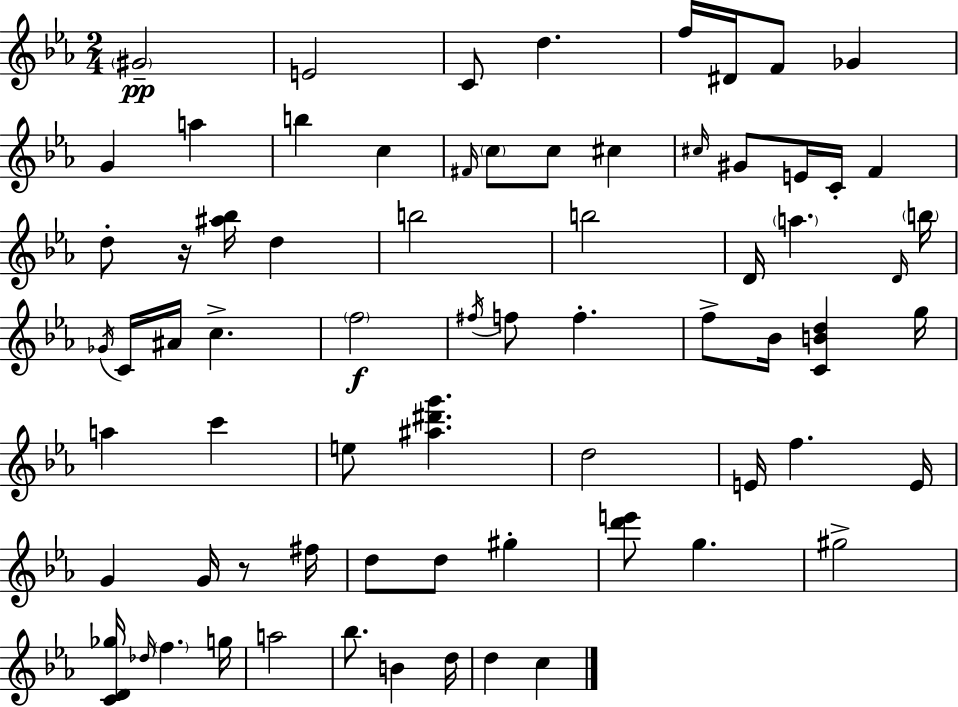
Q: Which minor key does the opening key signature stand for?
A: C minor